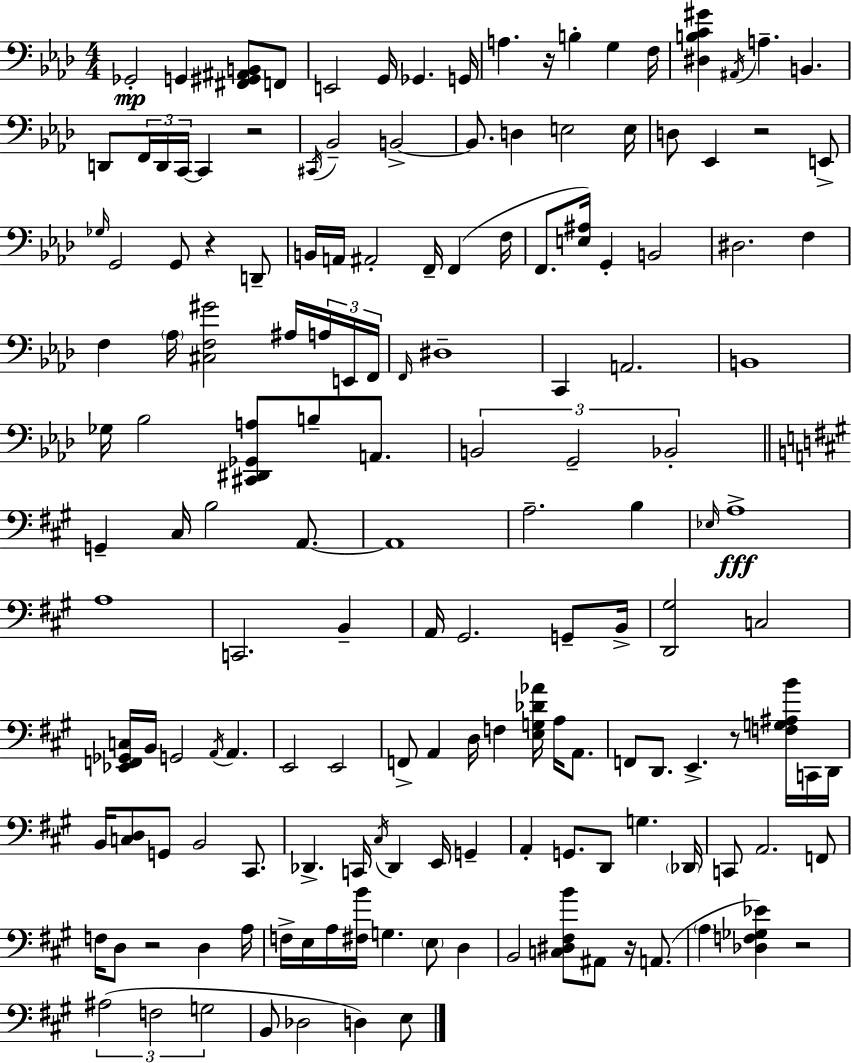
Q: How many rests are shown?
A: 8